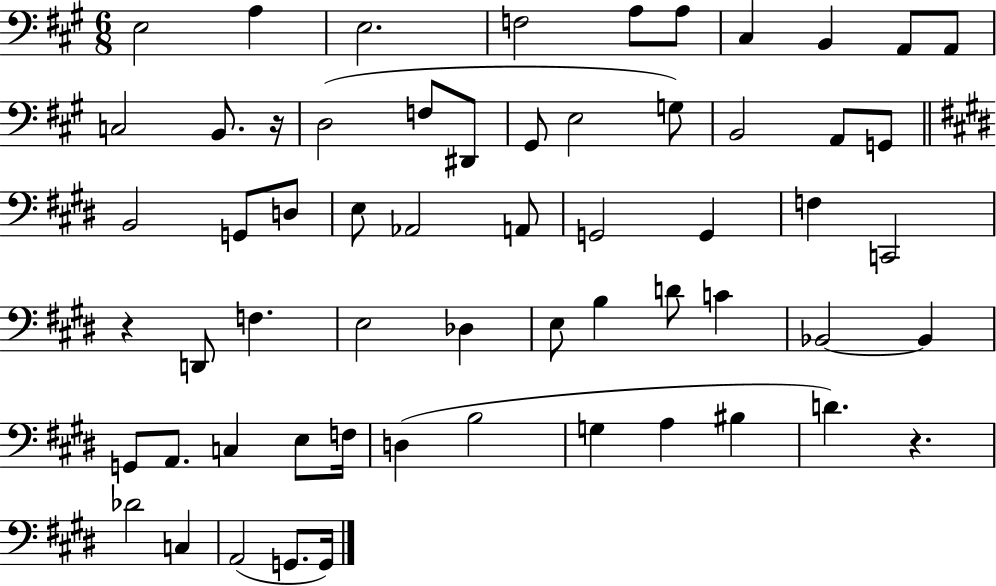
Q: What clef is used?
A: bass